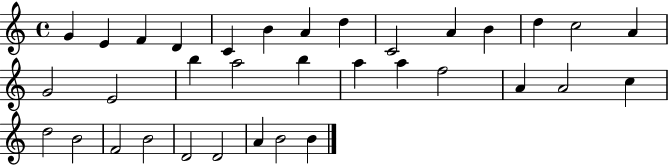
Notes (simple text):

G4/q E4/q F4/q D4/q C4/q B4/q A4/q D5/q C4/h A4/q B4/q D5/q C5/h A4/q G4/h E4/h B5/q A5/h B5/q A5/q A5/q F5/h A4/q A4/h C5/q D5/h B4/h F4/h B4/h D4/h D4/h A4/q B4/h B4/q